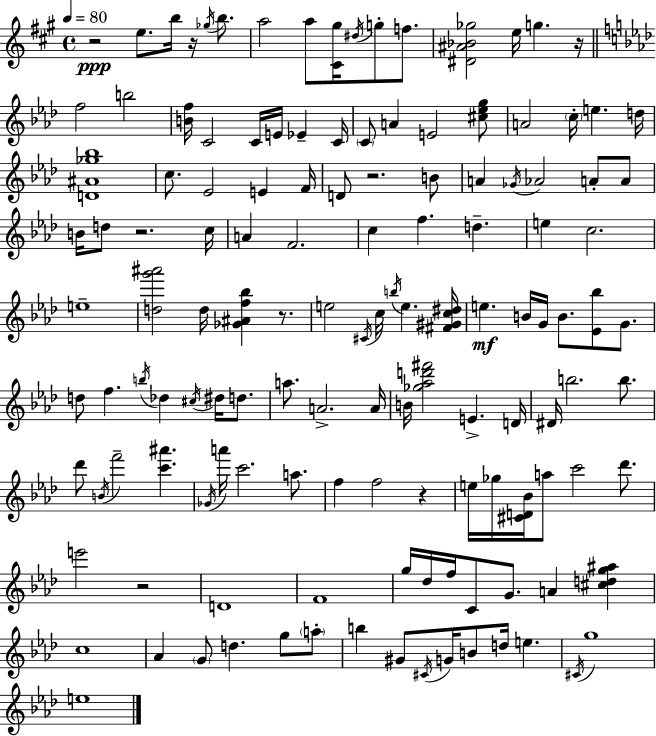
X:1
T:
M:C
L:1/8
Q:1/4=80
K:A
!ppp!z4 e3/2 b/2 z/2 {/_g/2} b3/2 | a4 a [Cg]/2 {/^d/2} .=g =f3/2 | [^D^A_B_g]4 e/2 =g3 z/2 ||
K:Ab
f4 =b4 | [=Bf]/2 C4 C/2 =E/2 !tenuto!_E2 C/2 | C =A2 =E4 [^c_eg] | =A4 .c/2 =e3 =d/2 |
[=D^A_gb]8 | c3/2 E4 =E2 F/2 | =D z6 =B | =A2 {/_G/2} _A4 .=A =A |
=B/2 =d z6 c/2 | =A2 F6 | c2 f3 !tenuto!=d3 | =e2 c6 |
!tenuto!=e8 | [=dg'^a']4 =d/2 [_G^Afb]2 z3/2 | =e4 {/^C/2} =c/2 {/=b/2} =e3 [^F^G=c^d]/2 | !mf!=e3 =B/2 G/2 =B3/2 [_E_b] G3/2 |
=d f3 {/=b/2} _d2 {/^c/2} ^d/2 =d3/2 | =a3/2 !accent!=A6 =A/2 | =B/2 [_ga=d'^f']4 !accent!=E3 =D/2 | ^D/2 =b6 =b3/2 |
d' {/=B/2} !tenuto!f'4 [c'^a']3 | {/_G/2} =a'/2 c'6 =a3/2 | f2 f4 z2 | =e/2 _g/2 [^C=DB]/2 =a =c'4 _d'3/2 |
=e'4 z4 | =D8 | F8 | g/2 d/2 f/2 C G3/2 =A2 [^c=dg^a]2 |
c8 | A2 G =d3 g .=a | =b2 ^G {/^C/2} =G/2 =B =d/2 =e3 | {/^C/2} g8 |
=e8 |]